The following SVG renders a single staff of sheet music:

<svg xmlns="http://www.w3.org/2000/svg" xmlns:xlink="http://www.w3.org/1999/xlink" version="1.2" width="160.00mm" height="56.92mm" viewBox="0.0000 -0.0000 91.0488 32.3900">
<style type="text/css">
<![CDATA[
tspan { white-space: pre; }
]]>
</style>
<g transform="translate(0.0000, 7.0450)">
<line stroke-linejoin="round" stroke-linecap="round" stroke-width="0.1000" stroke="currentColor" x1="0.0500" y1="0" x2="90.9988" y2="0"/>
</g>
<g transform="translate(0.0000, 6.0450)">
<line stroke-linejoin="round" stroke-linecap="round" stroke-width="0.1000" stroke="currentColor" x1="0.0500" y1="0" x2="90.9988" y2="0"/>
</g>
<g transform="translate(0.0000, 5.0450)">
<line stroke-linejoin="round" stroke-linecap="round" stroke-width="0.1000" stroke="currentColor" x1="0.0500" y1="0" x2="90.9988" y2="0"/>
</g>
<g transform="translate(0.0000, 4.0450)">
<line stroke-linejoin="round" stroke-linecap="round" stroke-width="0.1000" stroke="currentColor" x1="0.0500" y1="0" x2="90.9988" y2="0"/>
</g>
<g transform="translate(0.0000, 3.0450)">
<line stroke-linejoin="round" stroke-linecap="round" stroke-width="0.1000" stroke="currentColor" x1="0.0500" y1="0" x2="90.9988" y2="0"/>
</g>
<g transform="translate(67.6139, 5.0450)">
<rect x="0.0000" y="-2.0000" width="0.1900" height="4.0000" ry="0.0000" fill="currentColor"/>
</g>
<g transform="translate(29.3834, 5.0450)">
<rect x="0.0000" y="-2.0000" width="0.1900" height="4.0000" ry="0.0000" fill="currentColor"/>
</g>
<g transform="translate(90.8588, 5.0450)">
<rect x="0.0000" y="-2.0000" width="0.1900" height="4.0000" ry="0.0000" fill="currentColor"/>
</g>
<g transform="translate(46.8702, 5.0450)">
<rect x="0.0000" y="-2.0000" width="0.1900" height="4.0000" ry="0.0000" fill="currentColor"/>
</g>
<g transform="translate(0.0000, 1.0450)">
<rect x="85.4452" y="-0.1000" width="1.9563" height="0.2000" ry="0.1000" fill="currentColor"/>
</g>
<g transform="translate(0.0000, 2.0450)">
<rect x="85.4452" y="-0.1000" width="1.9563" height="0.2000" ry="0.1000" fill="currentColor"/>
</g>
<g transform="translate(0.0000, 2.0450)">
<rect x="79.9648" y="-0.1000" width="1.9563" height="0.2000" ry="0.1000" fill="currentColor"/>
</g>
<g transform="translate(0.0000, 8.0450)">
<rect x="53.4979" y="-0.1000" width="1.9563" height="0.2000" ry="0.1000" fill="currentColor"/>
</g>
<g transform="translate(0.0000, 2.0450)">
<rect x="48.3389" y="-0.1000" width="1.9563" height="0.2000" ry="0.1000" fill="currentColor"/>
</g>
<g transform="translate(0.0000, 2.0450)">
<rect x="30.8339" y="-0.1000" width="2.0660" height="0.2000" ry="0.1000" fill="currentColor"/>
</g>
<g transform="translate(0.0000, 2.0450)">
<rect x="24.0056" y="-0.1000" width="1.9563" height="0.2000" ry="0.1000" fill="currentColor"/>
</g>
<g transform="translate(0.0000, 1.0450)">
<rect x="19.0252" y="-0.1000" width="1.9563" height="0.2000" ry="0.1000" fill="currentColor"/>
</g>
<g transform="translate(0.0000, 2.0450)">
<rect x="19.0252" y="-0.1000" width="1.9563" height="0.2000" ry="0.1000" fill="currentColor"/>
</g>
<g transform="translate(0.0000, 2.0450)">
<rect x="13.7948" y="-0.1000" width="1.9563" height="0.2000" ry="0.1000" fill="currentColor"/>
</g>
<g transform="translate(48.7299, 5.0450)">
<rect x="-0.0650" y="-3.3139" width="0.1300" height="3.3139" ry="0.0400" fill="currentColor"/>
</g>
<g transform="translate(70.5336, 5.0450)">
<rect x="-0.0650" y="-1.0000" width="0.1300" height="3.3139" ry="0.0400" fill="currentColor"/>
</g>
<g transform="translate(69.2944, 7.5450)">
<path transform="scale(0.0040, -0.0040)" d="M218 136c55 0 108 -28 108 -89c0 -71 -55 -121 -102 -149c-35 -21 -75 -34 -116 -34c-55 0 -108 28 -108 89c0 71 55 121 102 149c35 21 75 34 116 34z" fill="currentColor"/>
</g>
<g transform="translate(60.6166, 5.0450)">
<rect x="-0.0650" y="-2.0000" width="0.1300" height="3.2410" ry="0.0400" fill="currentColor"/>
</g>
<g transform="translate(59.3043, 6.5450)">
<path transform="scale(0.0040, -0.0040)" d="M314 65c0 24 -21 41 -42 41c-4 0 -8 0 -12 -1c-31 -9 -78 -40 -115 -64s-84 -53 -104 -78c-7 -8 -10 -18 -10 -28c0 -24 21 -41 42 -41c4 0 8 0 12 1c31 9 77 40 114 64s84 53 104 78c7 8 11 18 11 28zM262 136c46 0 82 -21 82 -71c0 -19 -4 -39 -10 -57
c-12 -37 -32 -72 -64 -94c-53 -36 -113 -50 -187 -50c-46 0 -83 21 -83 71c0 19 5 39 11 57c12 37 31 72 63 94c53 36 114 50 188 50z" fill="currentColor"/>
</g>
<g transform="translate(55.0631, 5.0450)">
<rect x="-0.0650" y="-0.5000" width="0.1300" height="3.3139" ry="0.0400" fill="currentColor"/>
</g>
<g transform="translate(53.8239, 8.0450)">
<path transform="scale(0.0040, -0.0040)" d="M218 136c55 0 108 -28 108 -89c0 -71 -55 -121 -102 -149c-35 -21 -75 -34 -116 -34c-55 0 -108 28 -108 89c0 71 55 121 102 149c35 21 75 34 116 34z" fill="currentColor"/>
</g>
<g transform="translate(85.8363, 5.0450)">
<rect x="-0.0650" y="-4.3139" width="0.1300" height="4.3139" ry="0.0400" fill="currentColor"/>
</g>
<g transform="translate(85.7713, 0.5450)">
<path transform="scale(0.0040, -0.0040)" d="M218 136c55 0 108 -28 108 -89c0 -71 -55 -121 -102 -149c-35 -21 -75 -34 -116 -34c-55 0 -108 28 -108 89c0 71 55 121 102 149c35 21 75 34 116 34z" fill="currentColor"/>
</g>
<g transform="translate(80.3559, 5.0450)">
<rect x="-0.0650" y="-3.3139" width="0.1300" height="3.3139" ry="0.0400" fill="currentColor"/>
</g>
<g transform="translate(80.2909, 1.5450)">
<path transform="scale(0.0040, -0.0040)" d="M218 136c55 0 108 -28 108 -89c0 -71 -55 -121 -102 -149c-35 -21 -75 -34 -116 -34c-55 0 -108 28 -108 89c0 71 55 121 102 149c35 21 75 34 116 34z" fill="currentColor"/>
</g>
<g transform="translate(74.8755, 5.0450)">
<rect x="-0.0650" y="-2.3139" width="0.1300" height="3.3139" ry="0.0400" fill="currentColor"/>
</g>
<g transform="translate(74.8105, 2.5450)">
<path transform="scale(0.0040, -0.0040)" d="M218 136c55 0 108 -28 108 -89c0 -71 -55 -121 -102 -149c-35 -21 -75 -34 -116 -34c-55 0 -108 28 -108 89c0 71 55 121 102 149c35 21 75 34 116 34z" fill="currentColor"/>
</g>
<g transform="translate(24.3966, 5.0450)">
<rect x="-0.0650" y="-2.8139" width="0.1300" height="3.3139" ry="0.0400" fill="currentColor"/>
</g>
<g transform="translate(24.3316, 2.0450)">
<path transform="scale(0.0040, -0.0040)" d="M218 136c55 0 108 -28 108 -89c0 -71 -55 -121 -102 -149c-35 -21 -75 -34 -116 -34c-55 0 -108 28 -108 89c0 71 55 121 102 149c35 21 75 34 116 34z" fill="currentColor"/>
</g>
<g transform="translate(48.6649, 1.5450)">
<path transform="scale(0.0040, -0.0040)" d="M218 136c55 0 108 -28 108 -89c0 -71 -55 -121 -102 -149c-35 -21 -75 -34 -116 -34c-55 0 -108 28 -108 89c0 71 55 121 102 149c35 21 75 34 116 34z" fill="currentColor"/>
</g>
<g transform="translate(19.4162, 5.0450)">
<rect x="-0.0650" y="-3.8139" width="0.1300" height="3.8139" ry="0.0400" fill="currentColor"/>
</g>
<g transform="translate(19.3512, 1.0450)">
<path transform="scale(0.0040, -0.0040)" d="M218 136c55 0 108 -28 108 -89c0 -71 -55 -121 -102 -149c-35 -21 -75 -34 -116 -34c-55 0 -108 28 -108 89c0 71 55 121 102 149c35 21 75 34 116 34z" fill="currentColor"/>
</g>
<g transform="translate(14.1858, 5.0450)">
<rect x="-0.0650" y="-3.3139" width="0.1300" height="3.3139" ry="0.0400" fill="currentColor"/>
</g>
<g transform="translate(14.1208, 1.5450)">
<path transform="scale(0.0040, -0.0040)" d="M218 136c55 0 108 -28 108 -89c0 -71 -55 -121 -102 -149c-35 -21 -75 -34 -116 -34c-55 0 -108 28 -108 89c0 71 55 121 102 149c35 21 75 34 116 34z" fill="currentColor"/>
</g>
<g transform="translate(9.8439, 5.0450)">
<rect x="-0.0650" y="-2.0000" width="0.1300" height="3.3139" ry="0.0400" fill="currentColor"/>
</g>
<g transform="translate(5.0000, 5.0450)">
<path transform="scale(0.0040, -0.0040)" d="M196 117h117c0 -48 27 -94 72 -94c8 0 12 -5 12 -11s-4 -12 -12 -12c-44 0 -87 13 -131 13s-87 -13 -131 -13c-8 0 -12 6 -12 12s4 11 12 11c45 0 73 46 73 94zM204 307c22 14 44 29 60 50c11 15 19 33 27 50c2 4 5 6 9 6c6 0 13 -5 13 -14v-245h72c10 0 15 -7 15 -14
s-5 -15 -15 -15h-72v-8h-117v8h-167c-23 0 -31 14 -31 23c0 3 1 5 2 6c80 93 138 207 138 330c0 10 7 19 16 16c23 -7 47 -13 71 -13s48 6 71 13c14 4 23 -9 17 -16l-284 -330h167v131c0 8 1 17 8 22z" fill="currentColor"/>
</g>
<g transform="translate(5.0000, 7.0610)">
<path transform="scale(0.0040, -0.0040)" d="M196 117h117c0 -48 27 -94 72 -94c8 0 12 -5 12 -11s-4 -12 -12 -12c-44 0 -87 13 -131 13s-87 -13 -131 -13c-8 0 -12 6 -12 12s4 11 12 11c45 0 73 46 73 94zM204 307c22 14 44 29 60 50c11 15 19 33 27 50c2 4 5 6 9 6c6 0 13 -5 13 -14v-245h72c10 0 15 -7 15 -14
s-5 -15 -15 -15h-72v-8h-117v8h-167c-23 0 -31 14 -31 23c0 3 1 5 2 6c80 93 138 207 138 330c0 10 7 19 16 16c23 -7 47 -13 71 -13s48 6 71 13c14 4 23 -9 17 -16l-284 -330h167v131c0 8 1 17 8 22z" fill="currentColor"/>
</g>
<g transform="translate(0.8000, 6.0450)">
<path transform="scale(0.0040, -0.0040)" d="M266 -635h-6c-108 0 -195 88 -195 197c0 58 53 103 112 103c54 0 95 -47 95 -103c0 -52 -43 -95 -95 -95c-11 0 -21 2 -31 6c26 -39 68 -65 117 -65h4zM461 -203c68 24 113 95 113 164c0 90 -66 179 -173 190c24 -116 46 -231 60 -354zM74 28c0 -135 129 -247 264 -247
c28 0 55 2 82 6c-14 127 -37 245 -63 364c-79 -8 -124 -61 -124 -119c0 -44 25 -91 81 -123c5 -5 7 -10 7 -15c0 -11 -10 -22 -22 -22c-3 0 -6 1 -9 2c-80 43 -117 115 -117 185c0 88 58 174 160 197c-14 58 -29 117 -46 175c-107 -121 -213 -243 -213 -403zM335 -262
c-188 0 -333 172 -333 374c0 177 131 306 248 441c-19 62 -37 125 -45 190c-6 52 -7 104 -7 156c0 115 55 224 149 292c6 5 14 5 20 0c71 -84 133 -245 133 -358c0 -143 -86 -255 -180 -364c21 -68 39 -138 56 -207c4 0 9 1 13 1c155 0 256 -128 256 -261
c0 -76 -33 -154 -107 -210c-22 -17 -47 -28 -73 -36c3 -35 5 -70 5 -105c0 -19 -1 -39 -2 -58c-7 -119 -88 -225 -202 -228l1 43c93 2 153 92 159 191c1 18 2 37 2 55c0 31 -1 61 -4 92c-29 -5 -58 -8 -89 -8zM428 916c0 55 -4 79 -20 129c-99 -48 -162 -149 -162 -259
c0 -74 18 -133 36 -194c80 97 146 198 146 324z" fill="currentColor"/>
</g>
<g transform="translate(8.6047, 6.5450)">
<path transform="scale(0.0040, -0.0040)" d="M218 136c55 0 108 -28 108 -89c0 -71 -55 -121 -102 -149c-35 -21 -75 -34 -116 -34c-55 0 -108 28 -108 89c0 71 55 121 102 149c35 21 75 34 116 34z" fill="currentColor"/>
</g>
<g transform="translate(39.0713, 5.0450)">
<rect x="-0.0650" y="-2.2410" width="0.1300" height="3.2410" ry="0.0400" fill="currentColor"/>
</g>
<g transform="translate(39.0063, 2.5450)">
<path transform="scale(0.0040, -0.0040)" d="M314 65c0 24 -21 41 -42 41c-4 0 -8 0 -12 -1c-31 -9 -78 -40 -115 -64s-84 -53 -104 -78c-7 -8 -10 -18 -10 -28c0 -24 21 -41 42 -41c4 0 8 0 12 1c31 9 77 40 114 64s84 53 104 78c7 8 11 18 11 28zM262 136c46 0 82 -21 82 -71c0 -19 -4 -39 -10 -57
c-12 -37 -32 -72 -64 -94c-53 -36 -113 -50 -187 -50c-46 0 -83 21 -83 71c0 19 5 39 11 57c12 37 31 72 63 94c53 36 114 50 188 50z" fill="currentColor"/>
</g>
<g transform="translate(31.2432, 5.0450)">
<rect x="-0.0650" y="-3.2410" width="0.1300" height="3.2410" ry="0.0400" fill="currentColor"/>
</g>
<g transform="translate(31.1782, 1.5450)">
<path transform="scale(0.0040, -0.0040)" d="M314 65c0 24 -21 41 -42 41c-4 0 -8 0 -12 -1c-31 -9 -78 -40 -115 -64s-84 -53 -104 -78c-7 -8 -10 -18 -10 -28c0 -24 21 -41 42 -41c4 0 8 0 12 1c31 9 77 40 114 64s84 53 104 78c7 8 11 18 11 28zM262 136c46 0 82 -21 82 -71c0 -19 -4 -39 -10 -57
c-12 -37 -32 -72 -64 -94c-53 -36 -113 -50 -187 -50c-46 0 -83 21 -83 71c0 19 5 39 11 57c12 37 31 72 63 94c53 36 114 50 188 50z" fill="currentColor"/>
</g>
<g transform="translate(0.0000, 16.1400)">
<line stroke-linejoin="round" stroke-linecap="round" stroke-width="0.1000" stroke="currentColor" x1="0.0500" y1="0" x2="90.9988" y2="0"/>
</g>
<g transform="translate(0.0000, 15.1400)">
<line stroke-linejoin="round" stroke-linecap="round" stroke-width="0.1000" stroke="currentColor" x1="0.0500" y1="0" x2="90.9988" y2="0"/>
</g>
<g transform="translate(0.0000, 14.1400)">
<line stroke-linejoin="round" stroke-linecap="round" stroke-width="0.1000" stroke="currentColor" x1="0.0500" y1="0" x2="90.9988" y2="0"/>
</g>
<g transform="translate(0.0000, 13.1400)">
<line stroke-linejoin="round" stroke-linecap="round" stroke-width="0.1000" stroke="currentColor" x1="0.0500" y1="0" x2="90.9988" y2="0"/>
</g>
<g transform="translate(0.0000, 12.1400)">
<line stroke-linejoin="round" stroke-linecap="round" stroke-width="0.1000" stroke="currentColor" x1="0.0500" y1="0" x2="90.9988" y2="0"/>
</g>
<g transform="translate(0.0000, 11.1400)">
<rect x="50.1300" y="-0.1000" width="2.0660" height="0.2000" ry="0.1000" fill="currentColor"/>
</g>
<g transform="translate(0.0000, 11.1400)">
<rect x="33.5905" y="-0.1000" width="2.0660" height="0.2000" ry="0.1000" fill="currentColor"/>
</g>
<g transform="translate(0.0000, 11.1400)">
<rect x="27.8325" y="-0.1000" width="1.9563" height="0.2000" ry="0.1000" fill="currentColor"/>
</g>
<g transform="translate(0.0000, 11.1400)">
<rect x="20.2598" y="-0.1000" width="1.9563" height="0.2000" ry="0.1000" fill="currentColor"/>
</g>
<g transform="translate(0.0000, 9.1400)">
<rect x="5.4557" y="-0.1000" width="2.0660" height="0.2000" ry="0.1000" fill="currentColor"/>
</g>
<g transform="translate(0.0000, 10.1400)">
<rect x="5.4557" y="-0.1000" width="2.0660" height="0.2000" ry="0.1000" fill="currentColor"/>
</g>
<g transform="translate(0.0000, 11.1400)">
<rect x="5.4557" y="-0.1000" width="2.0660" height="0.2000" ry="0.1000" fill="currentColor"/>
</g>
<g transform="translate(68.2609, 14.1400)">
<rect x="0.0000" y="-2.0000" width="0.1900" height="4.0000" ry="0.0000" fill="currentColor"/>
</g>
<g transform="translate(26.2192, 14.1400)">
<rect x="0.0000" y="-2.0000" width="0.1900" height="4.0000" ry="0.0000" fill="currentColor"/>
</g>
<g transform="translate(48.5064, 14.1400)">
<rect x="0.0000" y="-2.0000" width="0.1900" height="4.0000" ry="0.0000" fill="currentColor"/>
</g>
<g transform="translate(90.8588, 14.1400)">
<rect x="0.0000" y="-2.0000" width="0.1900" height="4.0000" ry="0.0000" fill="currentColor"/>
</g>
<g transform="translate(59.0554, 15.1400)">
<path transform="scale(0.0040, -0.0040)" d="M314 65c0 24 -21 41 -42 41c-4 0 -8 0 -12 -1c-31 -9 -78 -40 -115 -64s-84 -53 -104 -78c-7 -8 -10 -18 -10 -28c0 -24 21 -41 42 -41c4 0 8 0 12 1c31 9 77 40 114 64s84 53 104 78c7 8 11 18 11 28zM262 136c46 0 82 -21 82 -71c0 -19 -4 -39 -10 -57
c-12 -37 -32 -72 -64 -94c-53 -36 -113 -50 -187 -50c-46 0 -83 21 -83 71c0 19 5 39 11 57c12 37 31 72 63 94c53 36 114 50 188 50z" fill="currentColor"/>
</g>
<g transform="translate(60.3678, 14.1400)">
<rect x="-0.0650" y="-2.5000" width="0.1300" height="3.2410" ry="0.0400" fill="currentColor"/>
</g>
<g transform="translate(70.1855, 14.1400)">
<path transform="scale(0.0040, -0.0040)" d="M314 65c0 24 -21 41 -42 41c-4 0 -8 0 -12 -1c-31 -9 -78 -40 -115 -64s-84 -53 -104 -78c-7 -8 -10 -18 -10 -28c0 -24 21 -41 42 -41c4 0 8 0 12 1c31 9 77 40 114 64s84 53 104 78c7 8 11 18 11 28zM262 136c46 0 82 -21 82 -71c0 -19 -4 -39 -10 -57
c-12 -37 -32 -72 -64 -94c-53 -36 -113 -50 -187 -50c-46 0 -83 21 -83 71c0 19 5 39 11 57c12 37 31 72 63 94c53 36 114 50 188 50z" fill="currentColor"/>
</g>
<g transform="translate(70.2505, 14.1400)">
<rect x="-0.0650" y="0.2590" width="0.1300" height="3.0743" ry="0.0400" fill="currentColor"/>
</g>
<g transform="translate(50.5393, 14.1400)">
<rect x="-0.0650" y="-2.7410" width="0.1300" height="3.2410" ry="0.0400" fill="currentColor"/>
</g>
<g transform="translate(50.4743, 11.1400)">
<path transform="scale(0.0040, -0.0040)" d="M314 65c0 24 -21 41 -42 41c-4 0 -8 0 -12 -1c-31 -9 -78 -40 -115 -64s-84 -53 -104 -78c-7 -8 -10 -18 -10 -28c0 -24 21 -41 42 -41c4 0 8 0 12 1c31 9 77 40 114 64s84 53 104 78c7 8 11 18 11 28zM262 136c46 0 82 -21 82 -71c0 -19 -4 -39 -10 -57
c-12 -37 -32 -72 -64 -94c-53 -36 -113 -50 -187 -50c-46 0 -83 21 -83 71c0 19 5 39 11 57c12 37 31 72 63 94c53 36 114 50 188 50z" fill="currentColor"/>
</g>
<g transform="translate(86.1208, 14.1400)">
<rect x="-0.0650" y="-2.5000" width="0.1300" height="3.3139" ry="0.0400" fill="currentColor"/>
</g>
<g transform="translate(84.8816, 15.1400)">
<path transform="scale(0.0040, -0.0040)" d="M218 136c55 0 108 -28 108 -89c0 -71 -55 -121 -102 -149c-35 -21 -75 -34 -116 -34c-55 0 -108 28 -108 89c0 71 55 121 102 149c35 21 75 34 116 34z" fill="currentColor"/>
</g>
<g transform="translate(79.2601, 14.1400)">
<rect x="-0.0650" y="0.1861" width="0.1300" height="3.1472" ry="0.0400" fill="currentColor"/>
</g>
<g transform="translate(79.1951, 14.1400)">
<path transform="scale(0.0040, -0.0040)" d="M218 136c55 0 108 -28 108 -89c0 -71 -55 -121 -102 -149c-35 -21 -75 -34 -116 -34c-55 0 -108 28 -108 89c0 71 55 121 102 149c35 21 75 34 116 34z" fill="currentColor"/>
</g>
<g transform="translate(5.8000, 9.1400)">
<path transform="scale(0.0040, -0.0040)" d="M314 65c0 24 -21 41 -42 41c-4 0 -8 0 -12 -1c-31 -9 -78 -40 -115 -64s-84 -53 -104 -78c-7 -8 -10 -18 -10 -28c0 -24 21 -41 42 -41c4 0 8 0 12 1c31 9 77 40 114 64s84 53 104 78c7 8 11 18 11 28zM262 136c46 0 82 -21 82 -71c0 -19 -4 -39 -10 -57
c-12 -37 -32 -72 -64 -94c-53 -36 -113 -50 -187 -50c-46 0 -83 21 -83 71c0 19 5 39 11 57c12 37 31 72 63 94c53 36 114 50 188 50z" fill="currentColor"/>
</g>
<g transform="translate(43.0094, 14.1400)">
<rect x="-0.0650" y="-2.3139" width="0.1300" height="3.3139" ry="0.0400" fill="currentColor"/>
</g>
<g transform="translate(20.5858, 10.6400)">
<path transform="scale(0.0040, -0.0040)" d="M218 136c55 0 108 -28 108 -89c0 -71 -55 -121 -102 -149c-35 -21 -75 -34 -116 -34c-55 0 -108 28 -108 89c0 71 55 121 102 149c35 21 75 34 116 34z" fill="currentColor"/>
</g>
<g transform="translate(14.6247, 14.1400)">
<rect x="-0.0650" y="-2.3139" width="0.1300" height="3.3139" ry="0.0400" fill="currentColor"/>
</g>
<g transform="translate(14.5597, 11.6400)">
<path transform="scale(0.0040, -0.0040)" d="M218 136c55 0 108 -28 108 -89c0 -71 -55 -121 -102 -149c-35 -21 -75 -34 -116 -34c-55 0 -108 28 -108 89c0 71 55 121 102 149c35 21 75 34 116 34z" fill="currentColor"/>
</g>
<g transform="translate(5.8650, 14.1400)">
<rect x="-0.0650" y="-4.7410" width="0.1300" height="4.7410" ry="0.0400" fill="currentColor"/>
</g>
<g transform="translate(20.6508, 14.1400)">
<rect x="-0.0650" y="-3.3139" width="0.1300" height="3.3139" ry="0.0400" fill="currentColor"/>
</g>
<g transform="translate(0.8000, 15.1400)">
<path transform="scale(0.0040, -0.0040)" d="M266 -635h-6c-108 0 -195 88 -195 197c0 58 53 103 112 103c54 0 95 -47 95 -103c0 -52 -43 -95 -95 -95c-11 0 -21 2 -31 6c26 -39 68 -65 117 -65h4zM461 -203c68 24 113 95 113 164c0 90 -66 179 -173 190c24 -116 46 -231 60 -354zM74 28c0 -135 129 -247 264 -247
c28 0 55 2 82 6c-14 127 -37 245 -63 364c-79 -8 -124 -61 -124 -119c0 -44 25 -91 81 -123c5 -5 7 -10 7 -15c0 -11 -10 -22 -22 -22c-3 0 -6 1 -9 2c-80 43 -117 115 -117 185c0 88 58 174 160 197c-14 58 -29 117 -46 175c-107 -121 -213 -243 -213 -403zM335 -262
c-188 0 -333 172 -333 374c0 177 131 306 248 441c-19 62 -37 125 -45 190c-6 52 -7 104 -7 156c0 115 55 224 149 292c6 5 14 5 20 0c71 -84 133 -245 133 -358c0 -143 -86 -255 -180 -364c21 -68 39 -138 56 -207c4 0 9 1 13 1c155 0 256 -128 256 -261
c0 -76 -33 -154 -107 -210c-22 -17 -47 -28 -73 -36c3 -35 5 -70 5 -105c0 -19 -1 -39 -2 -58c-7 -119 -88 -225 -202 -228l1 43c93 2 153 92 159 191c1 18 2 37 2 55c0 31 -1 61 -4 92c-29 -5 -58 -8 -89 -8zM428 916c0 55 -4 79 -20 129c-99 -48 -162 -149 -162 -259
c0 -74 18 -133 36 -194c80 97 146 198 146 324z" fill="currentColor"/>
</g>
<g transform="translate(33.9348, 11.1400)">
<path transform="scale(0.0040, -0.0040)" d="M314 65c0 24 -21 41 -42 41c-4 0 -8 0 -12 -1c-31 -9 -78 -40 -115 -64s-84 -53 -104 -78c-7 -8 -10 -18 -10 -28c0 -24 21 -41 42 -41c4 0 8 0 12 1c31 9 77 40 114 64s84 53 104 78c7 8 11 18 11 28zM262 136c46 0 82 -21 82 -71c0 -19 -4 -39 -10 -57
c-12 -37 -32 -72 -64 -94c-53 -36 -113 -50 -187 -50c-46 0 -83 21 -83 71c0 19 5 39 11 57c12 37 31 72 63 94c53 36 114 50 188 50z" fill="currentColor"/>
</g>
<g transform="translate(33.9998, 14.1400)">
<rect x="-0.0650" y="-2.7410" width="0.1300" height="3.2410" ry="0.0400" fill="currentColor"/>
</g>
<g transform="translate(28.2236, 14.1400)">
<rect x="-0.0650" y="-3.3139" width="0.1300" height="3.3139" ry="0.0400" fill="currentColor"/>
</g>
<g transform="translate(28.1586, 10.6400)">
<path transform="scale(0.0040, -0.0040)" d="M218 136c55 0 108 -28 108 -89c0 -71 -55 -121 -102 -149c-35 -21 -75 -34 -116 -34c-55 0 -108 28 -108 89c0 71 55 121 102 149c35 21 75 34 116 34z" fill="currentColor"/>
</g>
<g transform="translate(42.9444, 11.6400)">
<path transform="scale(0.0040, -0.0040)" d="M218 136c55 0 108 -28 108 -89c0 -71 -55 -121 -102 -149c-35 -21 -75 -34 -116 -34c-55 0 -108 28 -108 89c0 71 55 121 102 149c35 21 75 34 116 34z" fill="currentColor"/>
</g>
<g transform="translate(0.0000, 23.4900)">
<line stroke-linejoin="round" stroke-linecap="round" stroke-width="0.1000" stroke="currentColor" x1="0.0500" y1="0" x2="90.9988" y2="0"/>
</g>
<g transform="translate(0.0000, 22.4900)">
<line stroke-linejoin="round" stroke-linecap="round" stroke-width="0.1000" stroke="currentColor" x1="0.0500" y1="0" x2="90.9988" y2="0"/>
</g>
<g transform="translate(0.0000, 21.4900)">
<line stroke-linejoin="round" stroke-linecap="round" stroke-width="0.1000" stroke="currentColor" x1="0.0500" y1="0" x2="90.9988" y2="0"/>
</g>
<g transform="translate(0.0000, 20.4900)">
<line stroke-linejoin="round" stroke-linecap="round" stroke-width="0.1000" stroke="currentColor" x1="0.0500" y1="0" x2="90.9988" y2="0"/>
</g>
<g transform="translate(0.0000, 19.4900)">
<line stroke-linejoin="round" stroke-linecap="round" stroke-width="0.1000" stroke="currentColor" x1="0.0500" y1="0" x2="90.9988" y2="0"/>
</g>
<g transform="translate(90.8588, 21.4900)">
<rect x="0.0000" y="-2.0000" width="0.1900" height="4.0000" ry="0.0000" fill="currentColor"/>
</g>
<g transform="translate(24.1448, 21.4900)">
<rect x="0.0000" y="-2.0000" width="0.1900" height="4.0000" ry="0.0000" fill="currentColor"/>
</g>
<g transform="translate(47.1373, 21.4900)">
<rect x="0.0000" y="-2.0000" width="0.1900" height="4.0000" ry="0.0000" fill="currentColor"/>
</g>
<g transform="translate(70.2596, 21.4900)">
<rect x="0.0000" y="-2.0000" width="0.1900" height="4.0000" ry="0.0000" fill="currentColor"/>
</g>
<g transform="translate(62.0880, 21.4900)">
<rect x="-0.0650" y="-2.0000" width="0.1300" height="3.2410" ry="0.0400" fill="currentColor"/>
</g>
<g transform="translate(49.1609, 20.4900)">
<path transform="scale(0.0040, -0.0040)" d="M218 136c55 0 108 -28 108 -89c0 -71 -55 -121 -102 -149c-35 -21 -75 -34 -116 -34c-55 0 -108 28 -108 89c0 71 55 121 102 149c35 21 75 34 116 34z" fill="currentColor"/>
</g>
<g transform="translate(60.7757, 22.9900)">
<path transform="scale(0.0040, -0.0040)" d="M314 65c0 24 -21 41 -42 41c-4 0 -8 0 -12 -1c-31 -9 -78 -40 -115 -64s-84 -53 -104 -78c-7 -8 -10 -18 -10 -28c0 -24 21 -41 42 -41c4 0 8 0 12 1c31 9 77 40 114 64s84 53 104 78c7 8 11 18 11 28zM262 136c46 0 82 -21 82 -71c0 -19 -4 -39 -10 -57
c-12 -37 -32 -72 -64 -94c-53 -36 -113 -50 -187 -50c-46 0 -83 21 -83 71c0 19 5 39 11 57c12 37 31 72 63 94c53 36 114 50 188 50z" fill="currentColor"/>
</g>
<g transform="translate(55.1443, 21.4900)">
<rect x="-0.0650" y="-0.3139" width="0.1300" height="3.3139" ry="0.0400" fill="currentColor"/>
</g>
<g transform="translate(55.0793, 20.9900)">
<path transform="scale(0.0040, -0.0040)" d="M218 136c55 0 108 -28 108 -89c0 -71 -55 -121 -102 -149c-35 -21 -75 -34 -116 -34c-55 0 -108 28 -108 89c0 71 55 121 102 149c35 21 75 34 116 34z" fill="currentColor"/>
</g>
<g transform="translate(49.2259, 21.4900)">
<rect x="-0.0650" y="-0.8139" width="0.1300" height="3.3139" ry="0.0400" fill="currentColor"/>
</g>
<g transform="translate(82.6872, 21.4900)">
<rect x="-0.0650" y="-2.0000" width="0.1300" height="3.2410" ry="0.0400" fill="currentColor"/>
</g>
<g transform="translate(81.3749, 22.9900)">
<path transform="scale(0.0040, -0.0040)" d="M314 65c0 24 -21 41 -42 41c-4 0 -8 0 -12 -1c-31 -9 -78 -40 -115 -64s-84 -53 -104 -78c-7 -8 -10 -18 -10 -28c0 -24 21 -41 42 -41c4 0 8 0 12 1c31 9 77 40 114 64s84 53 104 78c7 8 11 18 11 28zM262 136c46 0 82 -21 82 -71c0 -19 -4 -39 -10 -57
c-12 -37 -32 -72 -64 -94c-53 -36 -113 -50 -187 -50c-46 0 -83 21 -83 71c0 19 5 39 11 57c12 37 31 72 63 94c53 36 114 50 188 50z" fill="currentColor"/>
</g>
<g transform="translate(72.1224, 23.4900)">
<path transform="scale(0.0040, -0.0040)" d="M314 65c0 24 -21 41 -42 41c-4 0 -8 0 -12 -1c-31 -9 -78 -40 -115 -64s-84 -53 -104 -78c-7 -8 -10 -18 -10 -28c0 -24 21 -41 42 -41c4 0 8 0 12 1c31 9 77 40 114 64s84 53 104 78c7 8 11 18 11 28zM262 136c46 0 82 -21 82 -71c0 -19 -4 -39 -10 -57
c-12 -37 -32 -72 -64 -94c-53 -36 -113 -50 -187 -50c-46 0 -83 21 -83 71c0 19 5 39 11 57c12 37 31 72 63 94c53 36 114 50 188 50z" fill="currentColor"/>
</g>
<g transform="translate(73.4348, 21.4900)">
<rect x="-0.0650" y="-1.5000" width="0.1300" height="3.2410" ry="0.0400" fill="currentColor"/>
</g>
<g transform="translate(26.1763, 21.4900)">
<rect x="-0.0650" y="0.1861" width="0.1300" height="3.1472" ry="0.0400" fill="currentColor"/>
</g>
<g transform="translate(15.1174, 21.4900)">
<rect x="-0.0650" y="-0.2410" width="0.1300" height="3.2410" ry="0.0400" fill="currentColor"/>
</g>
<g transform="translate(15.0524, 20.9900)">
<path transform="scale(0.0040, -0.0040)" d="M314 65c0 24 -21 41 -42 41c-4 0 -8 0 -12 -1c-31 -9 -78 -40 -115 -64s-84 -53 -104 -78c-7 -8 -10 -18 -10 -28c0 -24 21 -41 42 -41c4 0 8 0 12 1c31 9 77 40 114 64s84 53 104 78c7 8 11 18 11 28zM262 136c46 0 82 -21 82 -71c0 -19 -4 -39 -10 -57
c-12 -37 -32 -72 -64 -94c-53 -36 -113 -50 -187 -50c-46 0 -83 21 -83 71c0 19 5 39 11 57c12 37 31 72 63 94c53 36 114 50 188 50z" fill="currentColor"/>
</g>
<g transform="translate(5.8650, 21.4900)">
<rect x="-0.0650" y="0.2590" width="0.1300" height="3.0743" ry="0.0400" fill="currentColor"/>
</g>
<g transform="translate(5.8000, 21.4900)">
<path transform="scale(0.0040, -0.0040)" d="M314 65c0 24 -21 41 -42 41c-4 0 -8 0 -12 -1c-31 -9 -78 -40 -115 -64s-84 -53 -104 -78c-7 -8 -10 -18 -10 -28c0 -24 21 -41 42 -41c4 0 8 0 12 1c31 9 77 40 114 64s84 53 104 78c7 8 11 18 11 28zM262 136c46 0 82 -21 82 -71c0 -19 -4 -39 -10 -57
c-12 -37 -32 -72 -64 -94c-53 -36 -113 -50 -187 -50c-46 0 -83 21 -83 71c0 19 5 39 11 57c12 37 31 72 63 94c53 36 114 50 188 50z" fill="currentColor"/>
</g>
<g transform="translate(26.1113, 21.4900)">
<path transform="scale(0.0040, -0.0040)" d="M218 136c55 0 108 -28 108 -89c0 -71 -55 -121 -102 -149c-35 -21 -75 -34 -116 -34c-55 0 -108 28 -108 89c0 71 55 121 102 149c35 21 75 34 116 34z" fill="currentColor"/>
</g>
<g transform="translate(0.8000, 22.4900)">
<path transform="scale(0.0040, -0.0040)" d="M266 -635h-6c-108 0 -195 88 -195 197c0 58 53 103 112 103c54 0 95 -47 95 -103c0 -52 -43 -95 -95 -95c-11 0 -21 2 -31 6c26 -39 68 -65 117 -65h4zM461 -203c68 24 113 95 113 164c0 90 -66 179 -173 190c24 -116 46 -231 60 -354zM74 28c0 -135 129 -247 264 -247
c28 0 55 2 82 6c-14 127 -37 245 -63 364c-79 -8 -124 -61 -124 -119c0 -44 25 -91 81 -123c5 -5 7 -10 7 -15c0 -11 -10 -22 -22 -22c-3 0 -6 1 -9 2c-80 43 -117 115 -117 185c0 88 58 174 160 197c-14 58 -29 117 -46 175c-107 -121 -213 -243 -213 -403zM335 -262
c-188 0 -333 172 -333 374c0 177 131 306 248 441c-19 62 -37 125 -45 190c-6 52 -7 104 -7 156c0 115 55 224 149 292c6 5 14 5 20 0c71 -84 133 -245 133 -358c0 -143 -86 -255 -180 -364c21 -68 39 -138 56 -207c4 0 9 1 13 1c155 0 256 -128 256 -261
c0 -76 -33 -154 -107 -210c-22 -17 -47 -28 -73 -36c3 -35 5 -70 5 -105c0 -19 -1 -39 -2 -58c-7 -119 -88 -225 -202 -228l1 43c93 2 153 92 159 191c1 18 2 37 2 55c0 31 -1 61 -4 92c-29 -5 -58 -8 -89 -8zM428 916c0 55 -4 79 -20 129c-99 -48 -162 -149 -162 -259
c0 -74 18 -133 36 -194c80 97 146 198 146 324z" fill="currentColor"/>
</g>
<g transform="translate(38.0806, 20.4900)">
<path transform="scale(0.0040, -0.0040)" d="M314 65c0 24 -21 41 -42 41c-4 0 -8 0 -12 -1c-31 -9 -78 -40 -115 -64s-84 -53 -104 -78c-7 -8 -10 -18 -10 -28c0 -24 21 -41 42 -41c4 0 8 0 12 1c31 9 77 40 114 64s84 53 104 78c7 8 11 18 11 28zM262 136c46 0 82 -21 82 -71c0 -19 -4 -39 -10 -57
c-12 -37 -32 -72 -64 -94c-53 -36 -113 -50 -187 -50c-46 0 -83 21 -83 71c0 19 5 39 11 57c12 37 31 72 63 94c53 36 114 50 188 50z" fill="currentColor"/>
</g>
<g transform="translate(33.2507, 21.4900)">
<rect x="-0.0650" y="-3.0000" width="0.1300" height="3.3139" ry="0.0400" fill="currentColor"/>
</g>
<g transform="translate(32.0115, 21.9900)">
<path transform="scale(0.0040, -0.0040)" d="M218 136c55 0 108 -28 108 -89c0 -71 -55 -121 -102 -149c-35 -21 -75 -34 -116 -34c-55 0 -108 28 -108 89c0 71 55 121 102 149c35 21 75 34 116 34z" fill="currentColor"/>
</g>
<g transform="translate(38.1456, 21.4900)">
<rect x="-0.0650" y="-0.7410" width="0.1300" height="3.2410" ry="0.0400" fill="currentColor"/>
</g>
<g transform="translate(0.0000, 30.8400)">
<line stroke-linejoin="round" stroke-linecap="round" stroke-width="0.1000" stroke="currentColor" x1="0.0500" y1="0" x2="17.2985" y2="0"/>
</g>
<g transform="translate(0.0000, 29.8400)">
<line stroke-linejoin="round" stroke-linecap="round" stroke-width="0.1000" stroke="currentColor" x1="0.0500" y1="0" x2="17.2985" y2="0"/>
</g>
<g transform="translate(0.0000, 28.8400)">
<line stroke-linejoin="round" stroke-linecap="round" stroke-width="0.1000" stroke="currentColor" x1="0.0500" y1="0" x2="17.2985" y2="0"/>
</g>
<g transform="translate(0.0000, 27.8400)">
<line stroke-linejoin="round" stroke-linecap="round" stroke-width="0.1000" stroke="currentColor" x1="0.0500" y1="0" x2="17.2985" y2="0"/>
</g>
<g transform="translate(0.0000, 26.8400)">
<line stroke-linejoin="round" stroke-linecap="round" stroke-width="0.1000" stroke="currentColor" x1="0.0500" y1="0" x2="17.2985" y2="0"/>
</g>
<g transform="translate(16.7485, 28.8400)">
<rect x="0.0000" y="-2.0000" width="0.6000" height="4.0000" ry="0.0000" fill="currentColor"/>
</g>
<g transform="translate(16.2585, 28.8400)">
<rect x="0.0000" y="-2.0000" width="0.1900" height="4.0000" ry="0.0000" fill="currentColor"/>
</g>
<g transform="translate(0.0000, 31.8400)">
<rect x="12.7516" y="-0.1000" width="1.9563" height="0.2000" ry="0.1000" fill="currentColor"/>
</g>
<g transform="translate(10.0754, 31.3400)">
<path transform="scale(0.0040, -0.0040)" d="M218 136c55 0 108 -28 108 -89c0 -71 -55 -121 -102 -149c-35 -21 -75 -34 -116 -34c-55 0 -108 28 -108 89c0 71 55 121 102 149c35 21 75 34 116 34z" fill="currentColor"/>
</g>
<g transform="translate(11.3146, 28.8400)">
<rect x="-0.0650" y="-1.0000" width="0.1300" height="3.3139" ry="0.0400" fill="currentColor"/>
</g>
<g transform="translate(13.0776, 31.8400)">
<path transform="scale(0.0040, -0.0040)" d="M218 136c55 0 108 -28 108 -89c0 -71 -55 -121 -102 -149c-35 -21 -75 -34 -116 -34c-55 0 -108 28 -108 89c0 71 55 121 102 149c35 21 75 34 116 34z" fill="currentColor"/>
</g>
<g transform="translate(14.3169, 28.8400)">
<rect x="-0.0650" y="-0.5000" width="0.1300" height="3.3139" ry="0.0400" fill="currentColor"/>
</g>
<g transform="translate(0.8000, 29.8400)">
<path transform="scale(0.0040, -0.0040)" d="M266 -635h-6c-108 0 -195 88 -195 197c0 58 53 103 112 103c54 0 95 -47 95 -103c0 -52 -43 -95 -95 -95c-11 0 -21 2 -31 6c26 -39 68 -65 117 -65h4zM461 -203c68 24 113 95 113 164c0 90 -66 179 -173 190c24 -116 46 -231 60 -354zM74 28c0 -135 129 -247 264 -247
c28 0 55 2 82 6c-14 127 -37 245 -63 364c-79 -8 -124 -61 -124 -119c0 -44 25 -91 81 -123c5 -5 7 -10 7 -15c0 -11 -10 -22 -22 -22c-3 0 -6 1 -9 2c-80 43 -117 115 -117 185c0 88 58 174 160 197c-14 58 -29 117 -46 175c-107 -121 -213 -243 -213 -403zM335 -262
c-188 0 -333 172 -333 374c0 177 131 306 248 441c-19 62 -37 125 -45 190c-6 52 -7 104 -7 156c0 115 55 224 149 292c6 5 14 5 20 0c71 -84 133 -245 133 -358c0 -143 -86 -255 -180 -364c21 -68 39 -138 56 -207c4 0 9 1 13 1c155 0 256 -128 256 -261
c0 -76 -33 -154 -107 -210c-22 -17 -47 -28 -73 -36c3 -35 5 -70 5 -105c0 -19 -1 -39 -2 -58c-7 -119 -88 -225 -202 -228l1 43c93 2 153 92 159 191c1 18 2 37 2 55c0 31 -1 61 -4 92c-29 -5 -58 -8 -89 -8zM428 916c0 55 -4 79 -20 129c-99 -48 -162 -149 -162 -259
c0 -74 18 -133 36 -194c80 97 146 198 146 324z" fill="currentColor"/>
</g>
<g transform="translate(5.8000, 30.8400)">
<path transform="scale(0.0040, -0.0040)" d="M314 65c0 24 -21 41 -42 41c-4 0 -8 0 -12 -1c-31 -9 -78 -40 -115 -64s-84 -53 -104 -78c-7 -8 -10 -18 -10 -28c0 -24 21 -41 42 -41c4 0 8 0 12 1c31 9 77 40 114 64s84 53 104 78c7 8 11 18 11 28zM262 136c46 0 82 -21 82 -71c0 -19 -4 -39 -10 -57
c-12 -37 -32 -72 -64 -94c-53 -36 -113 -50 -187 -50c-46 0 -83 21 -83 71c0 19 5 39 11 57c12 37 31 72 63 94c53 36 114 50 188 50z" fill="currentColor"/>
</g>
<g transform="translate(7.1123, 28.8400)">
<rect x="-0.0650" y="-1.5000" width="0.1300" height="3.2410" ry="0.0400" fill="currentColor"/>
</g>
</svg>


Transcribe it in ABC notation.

X:1
T:
M:4/4
L:1/8
K:C
F2 b2 c'2 a2 | b4 g4 | b2 C2 F4 | D2 g2 b2 d'2 |
e'4 g2 b2 | b2 a4 g2 | a4 G4 | B4 B2 G2 |
B4 c4 | B2 A2 d4 | d2 c2 F4 | E4 F4 |
E4 D2 C2 |]